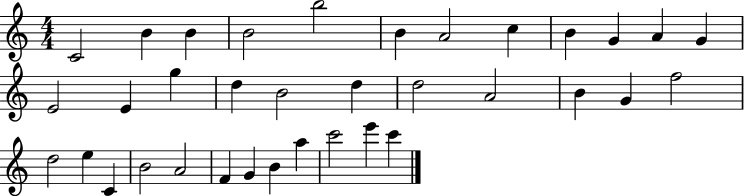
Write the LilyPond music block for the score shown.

{
  \clef treble
  \numericTimeSignature
  \time 4/4
  \key c \major
  c'2 b'4 b'4 | b'2 b''2 | b'4 a'2 c''4 | b'4 g'4 a'4 g'4 | \break e'2 e'4 g''4 | d''4 b'2 d''4 | d''2 a'2 | b'4 g'4 f''2 | \break d''2 e''4 c'4 | b'2 a'2 | f'4 g'4 b'4 a''4 | c'''2 e'''4 c'''4 | \break \bar "|."
}